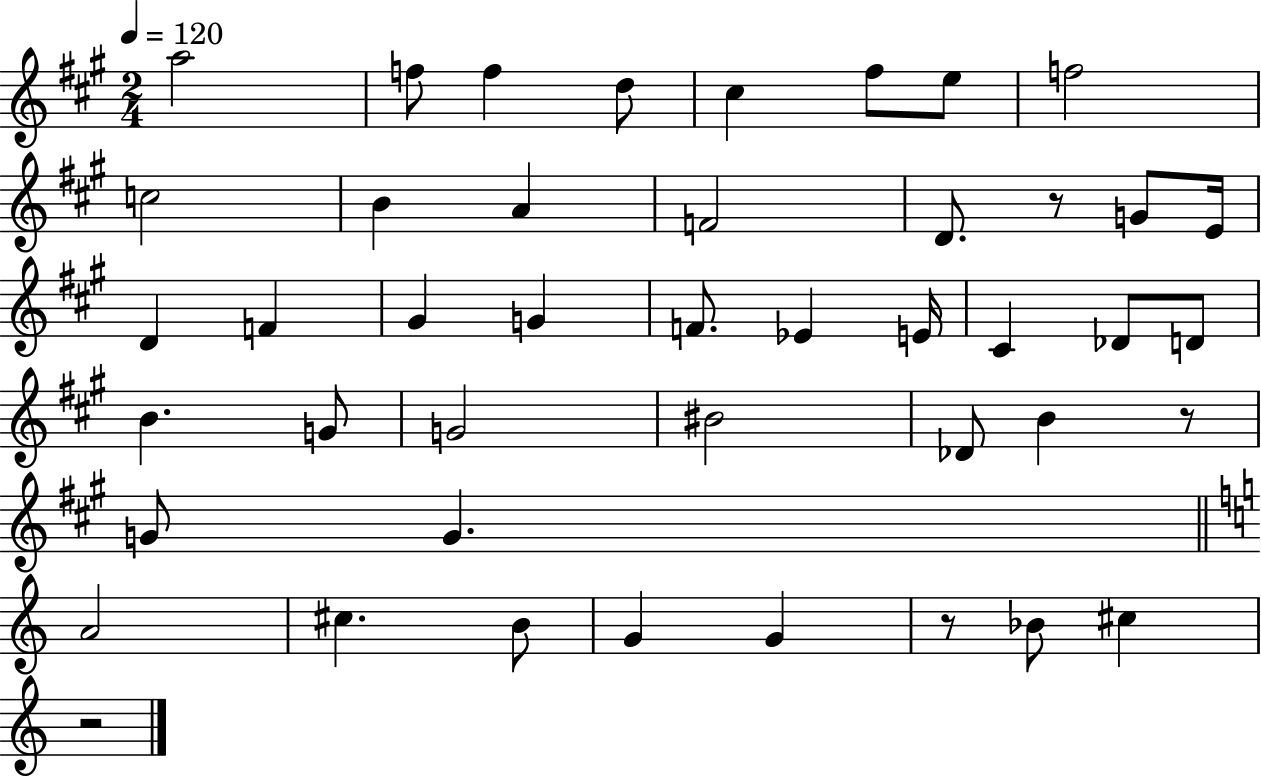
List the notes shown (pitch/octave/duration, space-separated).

A5/h F5/e F5/q D5/e C#5/q F#5/e E5/e F5/h C5/h B4/q A4/q F4/h D4/e. R/e G4/e E4/s D4/q F4/q G#4/q G4/q F4/e. Eb4/q E4/s C#4/q Db4/e D4/e B4/q. G4/e G4/h B#4/h Db4/e B4/q R/e G4/e G4/q. A4/h C#5/q. B4/e G4/q G4/q R/e Bb4/e C#5/q R/h